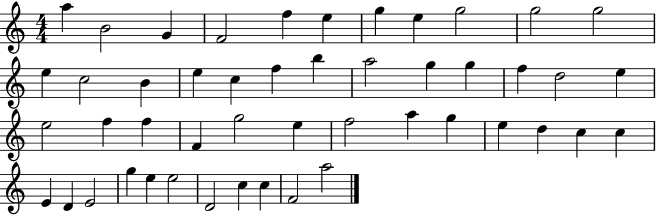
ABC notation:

X:1
T:
M:4/4
L:1/8
K:C
a2 B4 G2 | F4 f2 e2 | g2 e2 g4 | g4 g4 |
e2 c4 B2 | e2 c2 f2 b2 | a4 g2 g2 | f2 d4 e2 |
e4 f2 f2 | F2 g4 e2 | f4 a2 g2 | e2 d2 c2 c2 |
E2 D2 E4 | g2 e2 e4 | D4 c2 c2 | F4 a4 |]